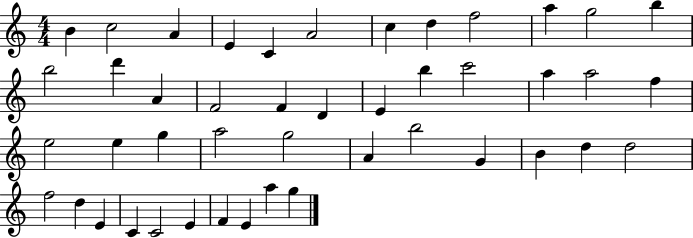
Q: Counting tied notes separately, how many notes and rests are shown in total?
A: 45